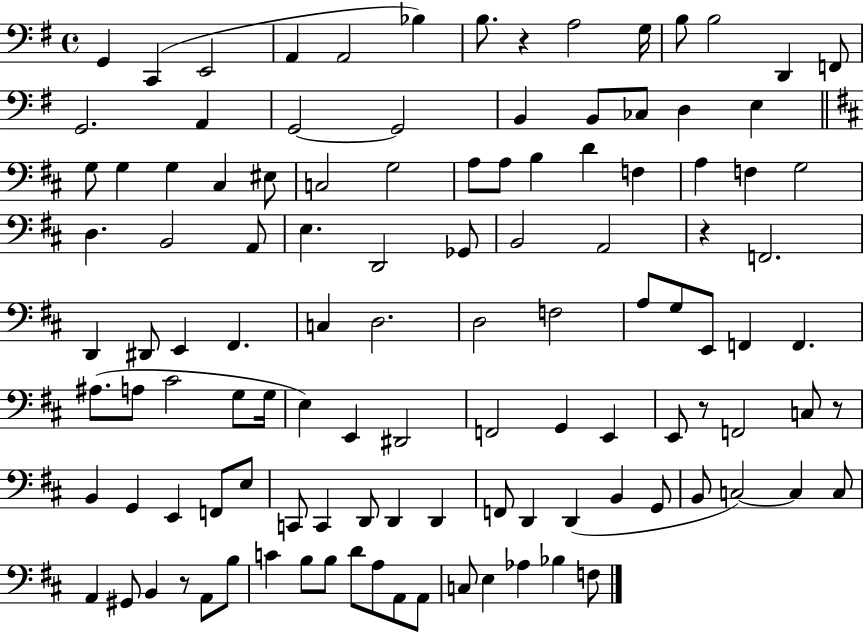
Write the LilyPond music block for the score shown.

{
  \clef bass
  \time 4/4
  \defaultTimeSignature
  \key g \major
  g,4 c,4( e,2 | a,4 a,2 bes4) | b8. r4 a2 g16 | b8 b2 d,4 f,8 | \break g,2. a,4 | g,2~ g,2 | b,4 b,8 ces8 d4 e4 | \bar "||" \break \key d \major g8 g4 g4 cis4 eis8 | c2 g2 | a8 a8 b4 d'4 f4 | a4 f4 g2 | \break d4. b,2 a,8 | e4. d,2 ges,8 | b,2 a,2 | r4 f,2. | \break d,4 dis,8 e,4 fis,4. | c4 d2. | d2 f2 | a8 g8 e,8 f,4 f,4. | \break ais8.( a8 cis'2 g8 g16 | e4) e,4 dis,2 | f,2 g,4 e,4 | e,8 r8 f,2 c8 r8 | \break b,4 g,4 e,4 f,8 e8 | c,8 c,4 d,8 d,4 d,4 | f,8 d,4 d,4( b,4 g,8 | b,8 c2~) c4 c8 | \break a,4 gis,8 b,4 r8 a,8 b8 | c'4 b8 b8 d'8 a8 a,8 a,8 | c8 e4 aes4 bes4 f8 | \bar "|."
}